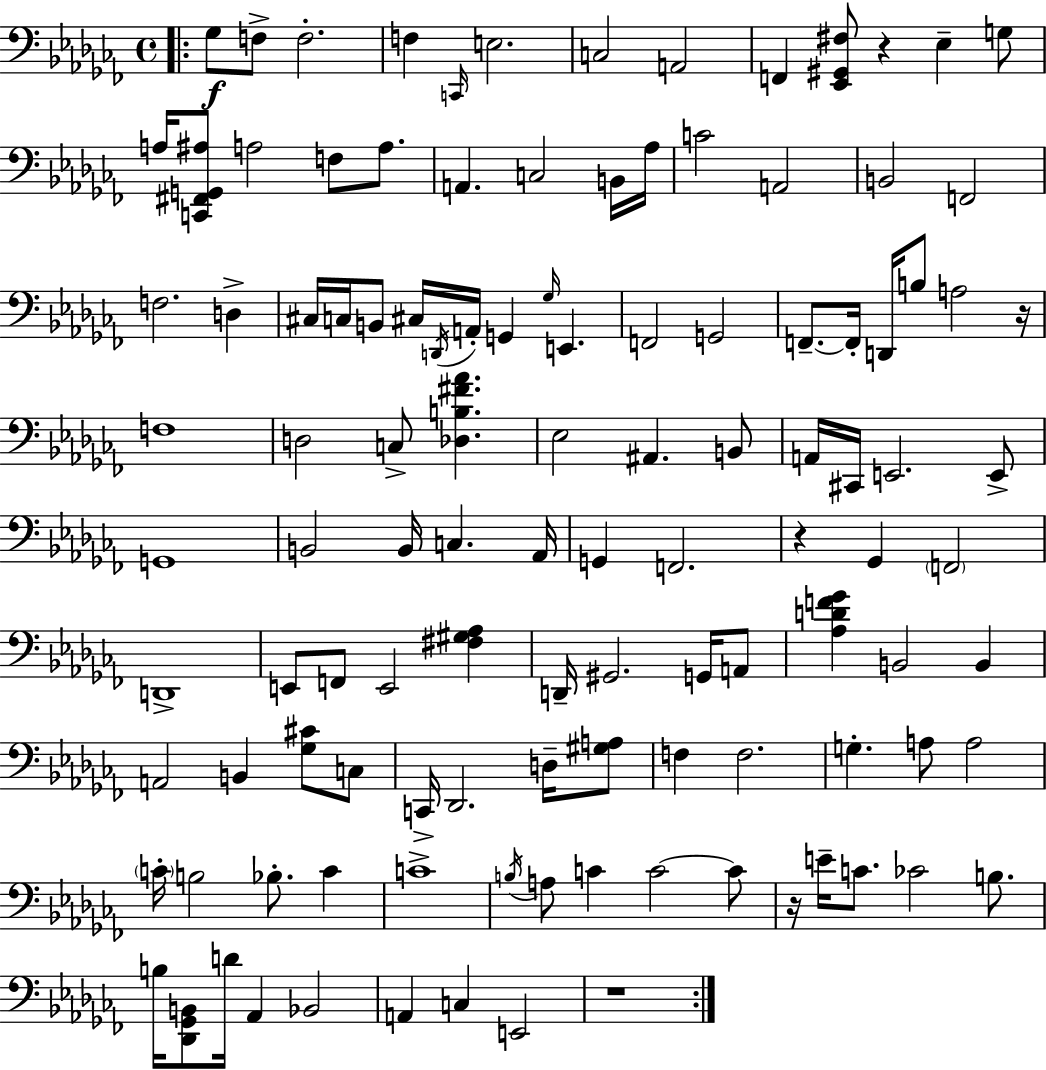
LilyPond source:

{
  \clef bass
  \time 4/4
  \defaultTimeSignature
  \key aes \minor
  \repeat volta 2 { \bar ".|:" ges8\f f8-> f2.-. | f4 \grace { c,16 } e2. | c2 a,2 | f,4 <ees, gis, fis>8 r4 ees4-- g8 | \break a16 <c, fis, g, ais>8 a2 f8 a8. | a,4. c2 b,16 aes16 | c'2 a,2 | b,2 f,2 | \break f2. d4-> | cis16 c16 b,8 cis16 \acciaccatura { d,16 } a,16-. g,4 \grace { ges16 } e,4. | f,2 g,2 | f,8.--~ f,16-. d,16 b8 a2 r16 | \break f1 | d2 c8-> <des b fis' aes'>4. | ees2 ais,4. b,8 | a,16 cis,16 e,2. e,8-> | \break g,1 | b,2 b,16 c4. aes,16 | g,4 f,2. | r4 ges,4 \parenthesize f,2 | \break d,1-> | e,8 f,8 e,2 <fis gis aes>4 | d,16-- gis,2. g,16 a,8 | <aes d' f' ges'>4 b,2 b,4 | \break a,2 b,4 <ges cis'>8 c8 | c,16-> des,2. d16-- <gis a>8 | f4 f2. | g4.-. a8 a2 | \break \parenthesize c'16-. b2 bes8.-. c'4 | c'1-> | \acciaccatura { b16 } a8 c'4 c'2~ c'8 | r16 e'16-- c'8. ces'2 b8. | \break b16 <des, ges, b,>8 d'16 aes,4 bes,2 | a,4 c4 e,2 | r1 | }
}